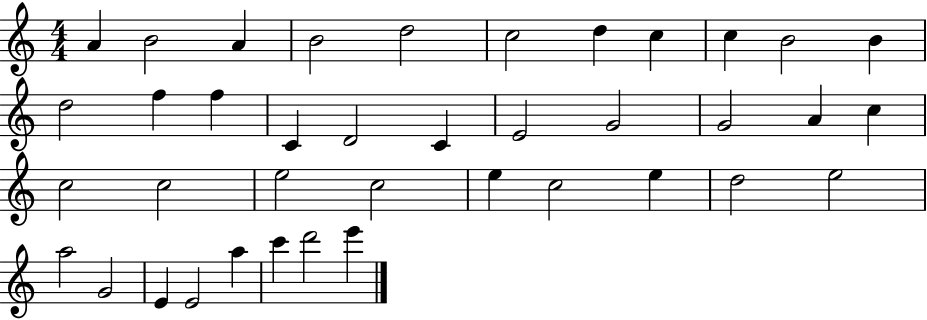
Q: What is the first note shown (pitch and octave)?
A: A4